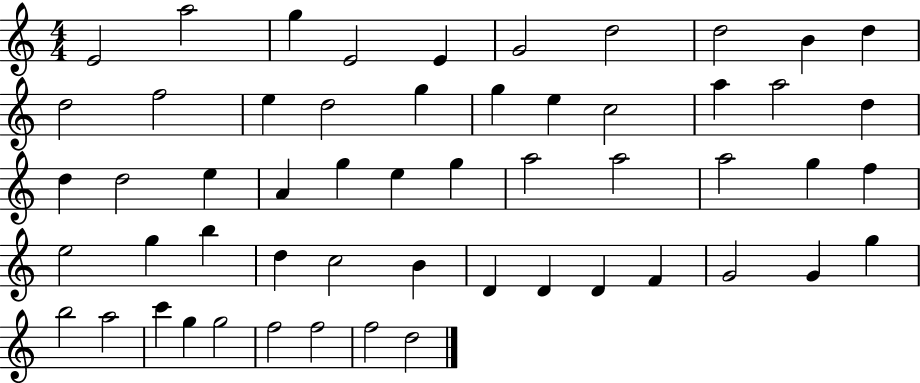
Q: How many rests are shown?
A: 0